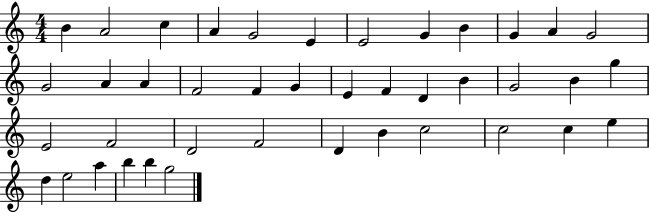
{
  \clef treble
  \numericTimeSignature
  \time 4/4
  \key c \major
  b'4 a'2 c''4 | a'4 g'2 e'4 | e'2 g'4 b'4 | g'4 a'4 g'2 | \break g'2 a'4 a'4 | f'2 f'4 g'4 | e'4 f'4 d'4 b'4 | g'2 b'4 g''4 | \break e'2 f'2 | d'2 f'2 | d'4 b'4 c''2 | c''2 c''4 e''4 | \break d''4 e''2 a''4 | b''4 b''4 g''2 | \bar "|."
}